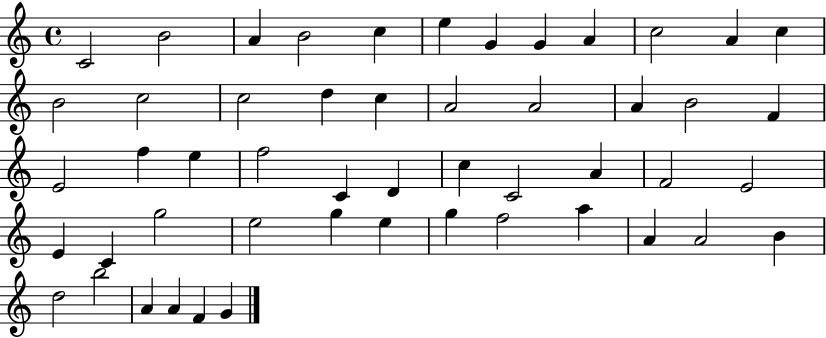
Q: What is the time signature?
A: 4/4